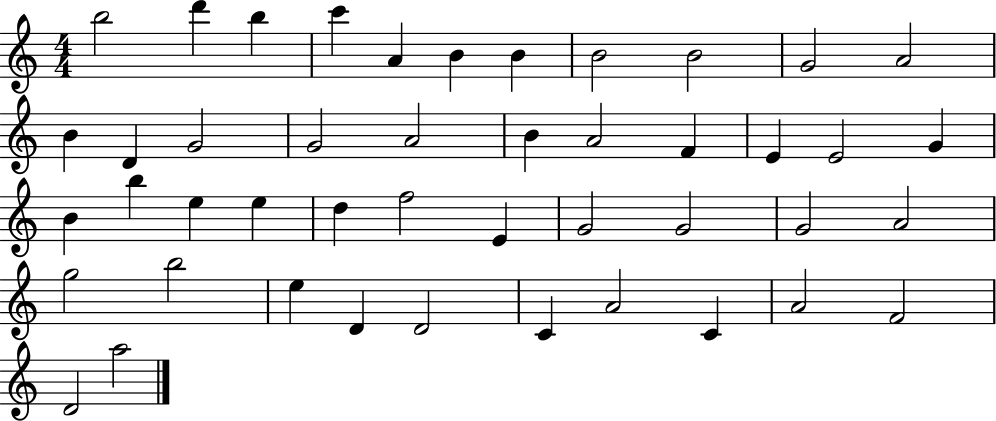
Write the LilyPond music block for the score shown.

{
  \clef treble
  \numericTimeSignature
  \time 4/4
  \key c \major
  b''2 d'''4 b''4 | c'''4 a'4 b'4 b'4 | b'2 b'2 | g'2 a'2 | \break b'4 d'4 g'2 | g'2 a'2 | b'4 a'2 f'4 | e'4 e'2 g'4 | \break b'4 b''4 e''4 e''4 | d''4 f''2 e'4 | g'2 g'2 | g'2 a'2 | \break g''2 b''2 | e''4 d'4 d'2 | c'4 a'2 c'4 | a'2 f'2 | \break d'2 a''2 | \bar "|."
}